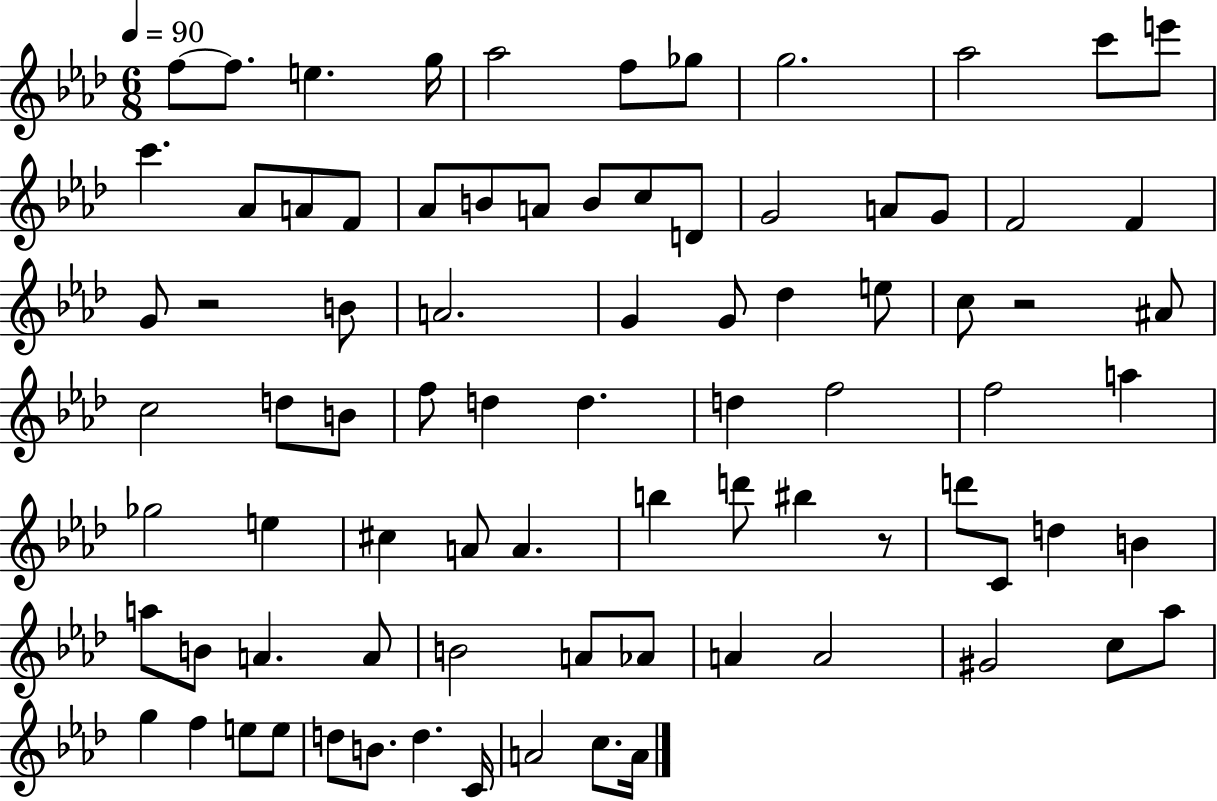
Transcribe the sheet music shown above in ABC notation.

X:1
T:
M:6/8
L:1/8
Q:1/4=90
K:Ab
f- f3/2 =e3 g/2 | a4 f _g | g6 | a4 c' =e' |
c'3 A =A F | A =B =A =B c =D | G4 =A G | F4 F2 |
G z4 =B | =A6 | G2 G d2 =e | c z4 ^A |
c4 =d =B | f =d2 =d3 | =d2 f4 | f4 =a2 |
_g4 =e2 | ^c2 =A =A3 | =b2 =d' ^b2 z | =d' C =d2 =B2 |
=a =B =A3 =A | =B4 =A _A | =A2 =A4 | ^G4 c a |
g2 f2 =e =e | =d =B3/2 =d3 C/2 | =A4 c3/2 =A/2 |]